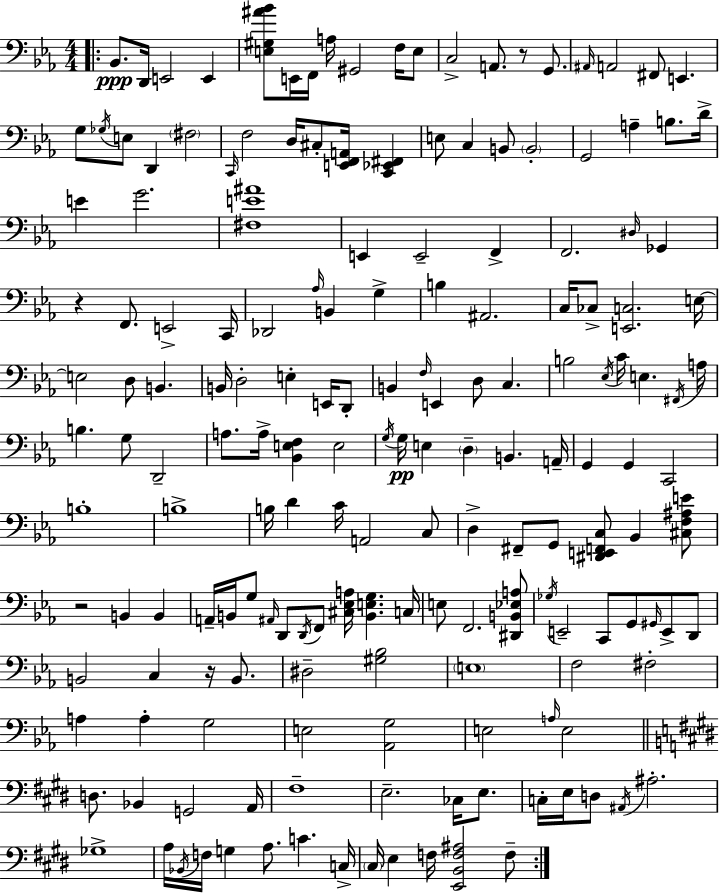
X:1
T:
M:4/4
L:1/8
K:Cm clef=bass
|: !ppp!B,,3/2 D,,/2 =E,,4 =E,,2 | [=E,^G,^AB] =E,,/2 F,,/2 =A,/2 ^G,,4 F,/2 =E, | !accent!C,4 =A,,3/2 z G,,3/2 | {^A,,/2} =A,,4 ^F,, =E,,3 |
G, {/_G,/2} =E, D,,2 ^F,4 | {C,,/2} F,4 D,/2 .^C, [=E,,F,,=A,,]/2 [=C,,_E,,^F,,]2 | =E, C,2 =B,, .=B,,4 | G,,4 !tenuto!=A,2 =B,3/2 !accent!D/2 |
=E2 G6 | [^F,=E^A]8 | =E,,2 !tenuto!=E,,4 !accent!F,,2 | F,,6 {^D,/2} _G,,2 |
z2 F,,3/2 !accent!=E,,4 C,,/2 | _D,,4 {A,/2} =B,,2 !accent!G,2 | =B,2 ^A,,6 | C,/2 !accent!_C, [=E,,=C,]6 =E,/2- |
=E,4 D, =B,,3 | =B,,/2 .D,4 .=E,2 =E,,/2 .D,, | =B,,2 {F,/2} =E,,2 D, C,3 | =B,4 {/E,/2} C/2 =E,3 {/^F,,/2} =A,/2 |
=B,3 G, !tenuto!D,,4 | =A,3/2 !accent!=A,/2 [B,,=E,F,]2 =E,4 | {/G,/2} !pp!G,/2 =E,2 !tenuto!D,2 =B,,3 !tenuto!=A,,/2 | G,,2 G,,2 C,,4 |
.=B,8 | !accent!=B,8 | =B,/2 D2 C/2 =A,,4 C, | !accent!D,2 !tenuto!^F,, G,, [^D,,=E,,=F,,C,] B,,2 [^C,=F,^A,=E] |
z4 =B,,2 =B,,2 | !tenuto!=A,,/2 =B,,/2 G, {^A,,/2} D,, {/D,,/2} F,, [^C,E,=A,]/2 [=B,,=E,G,]3 =C,/2 | =E, F,,6 [^D,,=B,,_E,=A,] | {/_G,/2} !tenuto!=E,,4 C,, =G,, {^G,,/2} !accent!=E,, D,, |
=B,,4 C,2 z/2 =B,,3/2 | !tenuto!^D,4 [^G,B,]4 | =E,8 | F,4 .^F,4 |
=A,2 .=A,2 G,4 | =E,4 [A,,G,]4 | =E,4 {=A,/2} =E,4 ||
K:E clef=bass
=D,3/2 _B,,2 =G,,4 A,,/2 | !tenuto!F,8 | !tenuto!E,6 _C,/2 E,3/2 | .=C,/2 E,/2 =D, {/^A,,/2} .^A,6 |
!accent!_G,8 | A,/2 {/_B,,/2} =F,/2 =G,2 A,3/2 =C3 !accent!=C,/2 | C,/2 E,2 =F,/2 [E,,B,,=F,^A,]4 !tenuto!=F, :|